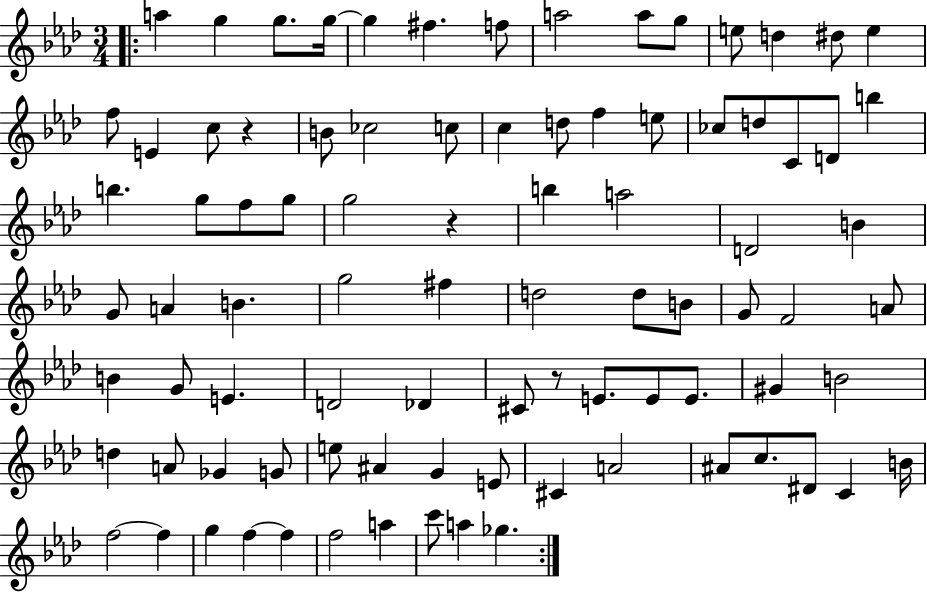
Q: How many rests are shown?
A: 3